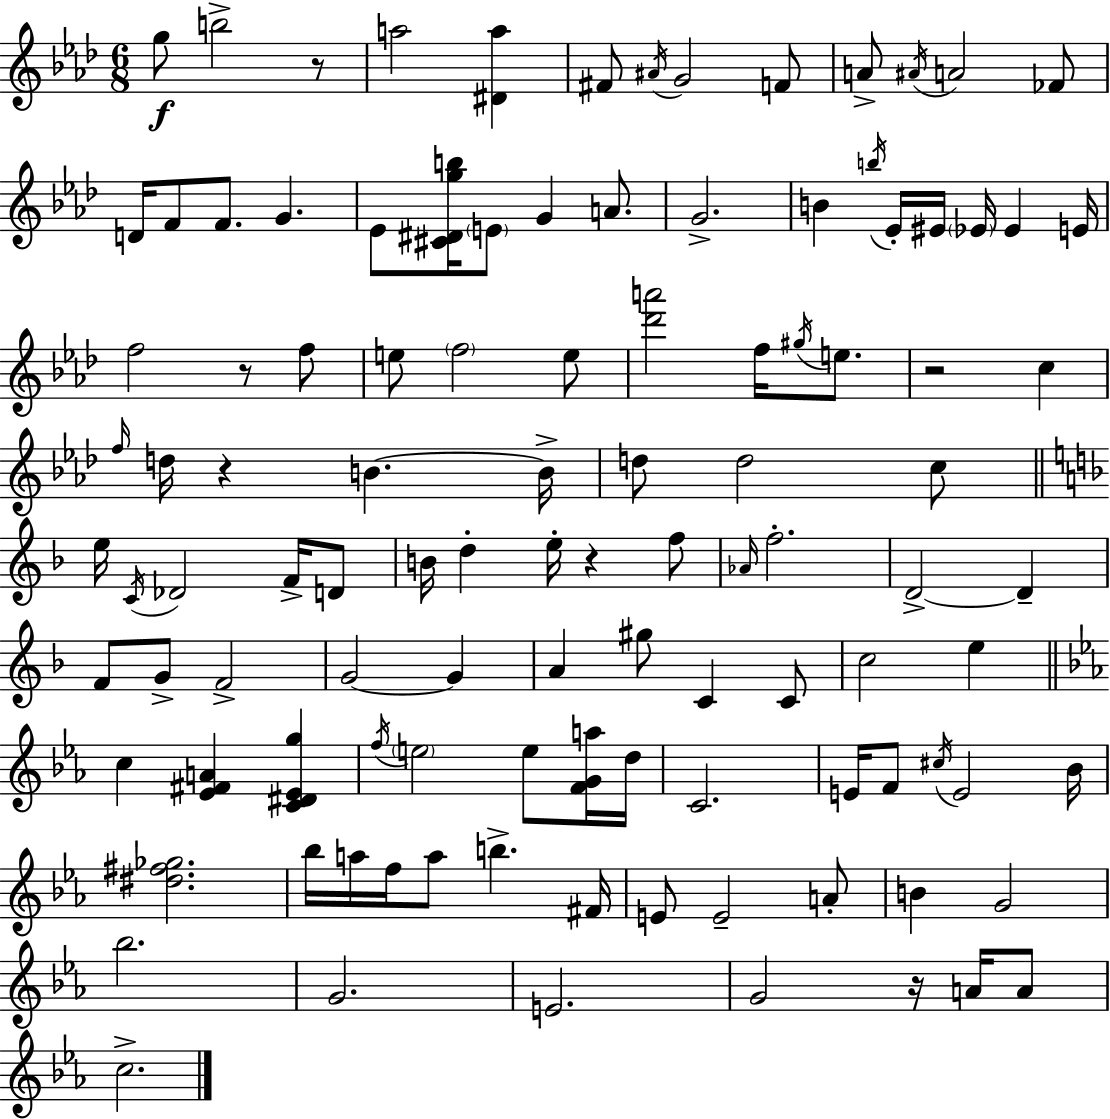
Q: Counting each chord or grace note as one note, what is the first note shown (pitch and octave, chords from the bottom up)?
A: G5